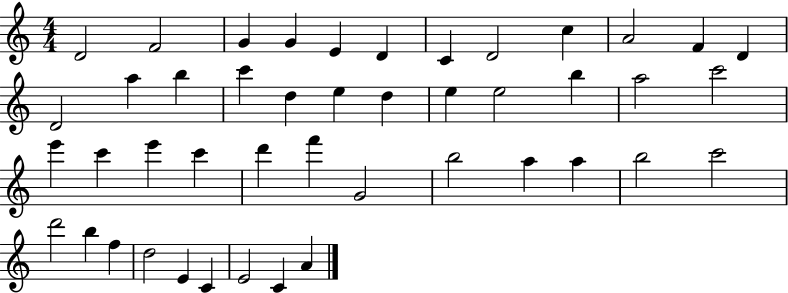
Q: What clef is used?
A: treble